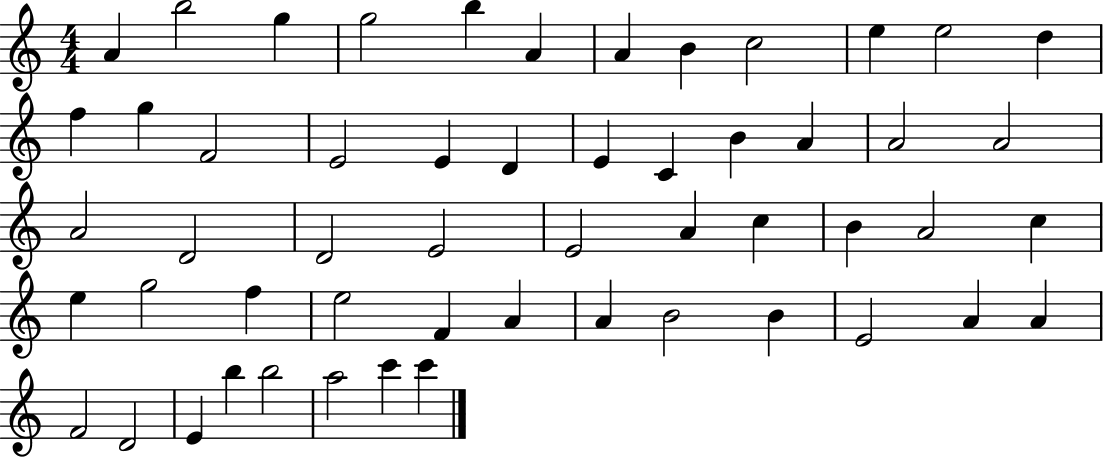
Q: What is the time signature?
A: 4/4